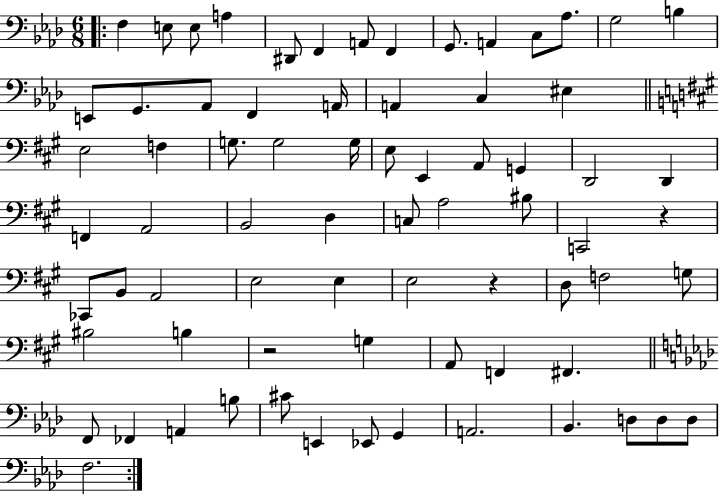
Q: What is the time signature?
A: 6/8